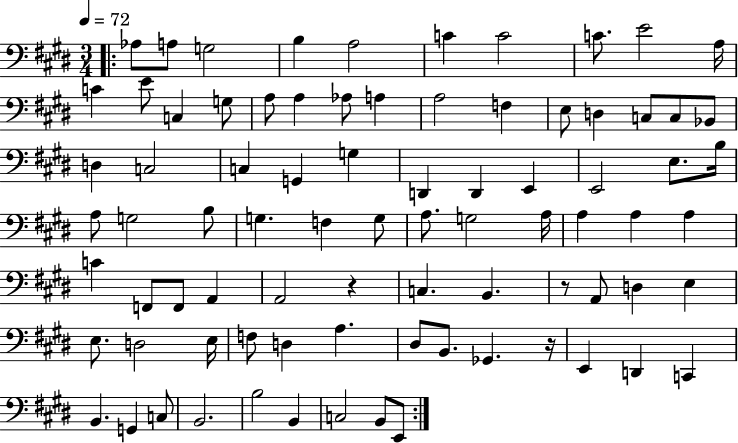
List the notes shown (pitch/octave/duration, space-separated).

Ab3/e A3/e G3/h B3/q A3/h C4/q C4/h C4/e. E4/h A3/s C4/q E4/e C3/q G3/e A3/e A3/q Ab3/e A3/q A3/h F3/q E3/e D3/q C3/e C3/e Bb2/e D3/q C3/h C3/q G2/q G3/q D2/q D2/q E2/q E2/h E3/e. B3/s A3/e G3/h B3/e G3/q. F3/q G3/e A3/e. G3/h A3/s A3/q A3/q A3/q C4/q F2/e F2/e A2/q A2/h R/q C3/q. B2/q. R/e A2/e D3/q E3/q E3/e. D3/h E3/s F3/e D3/q A3/q. D#3/e B2/e. Gb2/q. R/s E2/q D2/q C2/q B2/q. G2/q C3/e B2/h. B3/h B2/q C3/h B2/e E2/e